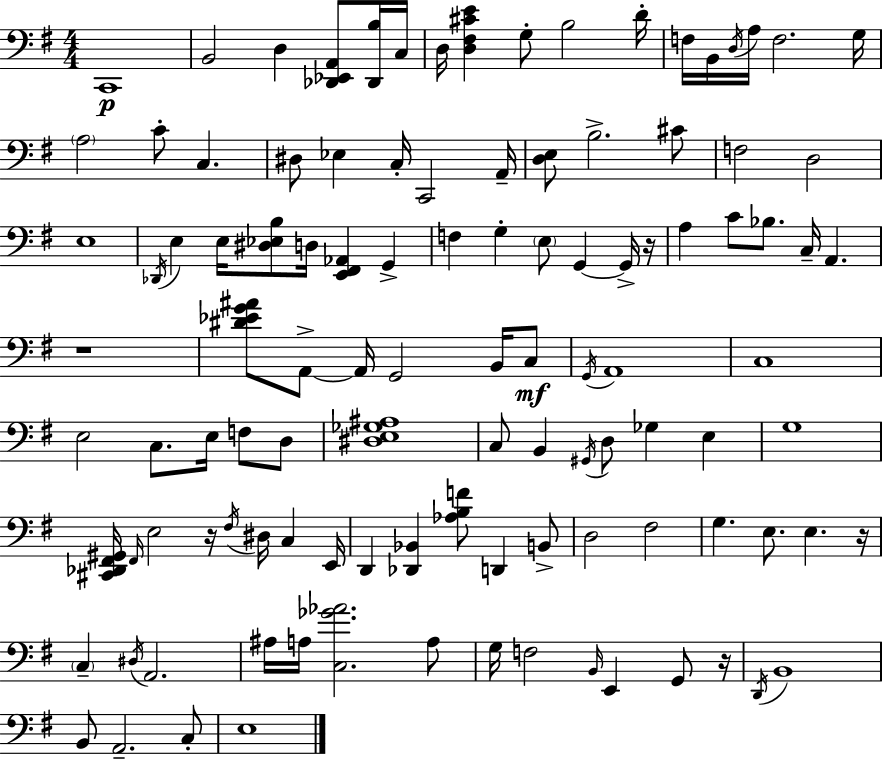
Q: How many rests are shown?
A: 5